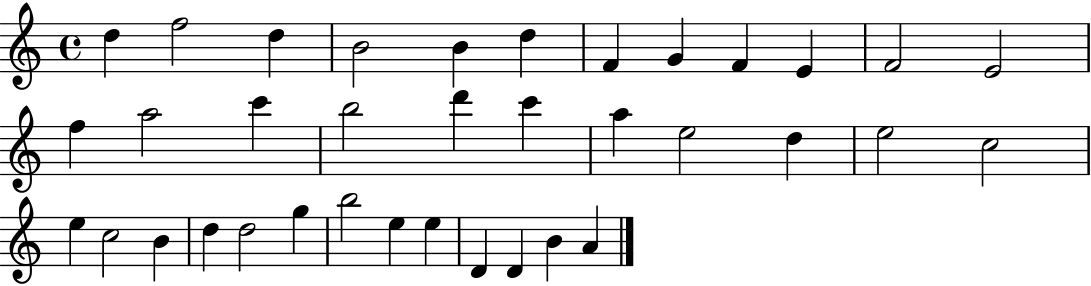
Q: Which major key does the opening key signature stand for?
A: C major